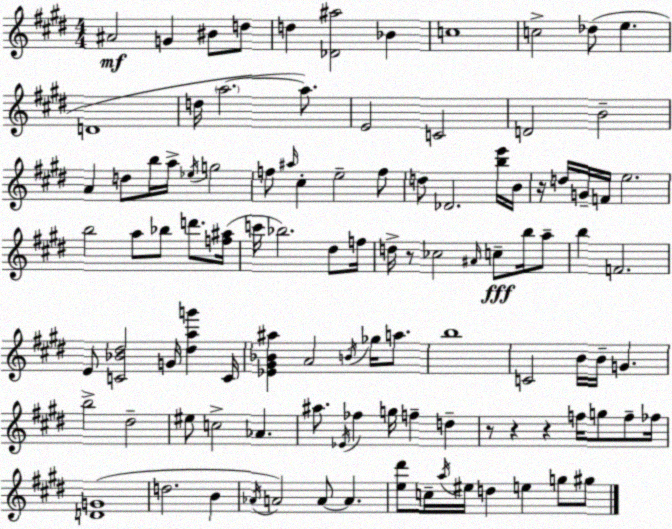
X:1
T:
M:4/4
L:1/8
K:E
!mf!^A4 =G2 ^B =d | =d2 [_D^a]4 _B2 | =c8 | !accent!=c4 (_d e3 |
=D8 | =d/2 a6- a3/2) | E4 =C4 | =D4 !tenuto!B4 |
A2 =d b/2 !accent!a/2 {/_e/2} =g4 | =f {^a/2} .c2 !tenuto!e4 =f | =d _D6 [be']/2 B/2 | z/2 =d/2 !tenuto!=G/2 =F/2 e6 |
b4 a _b =d'3/2 ([=f^a]/2 | =c'/2 _b6) d =f/2 | !accent!=d/2 z _c4 {^A/2} !fff!!tenuto!=c b/2 !tenuto!=a | b2 =F6 |
E [=C_Bd]4 =G/2 [da=g']2 =C/2 | [_EG_B^a]2 =A4 {/=B/2} _g/2 =a3/2 | b8 | =C4 B/2 !tenuto!B/2 =G3 |
!accent!b4 !tenuto!d4 | ^e !accent!=c4 _A3 | ^a3/2 {/_E/2} _f2 =g/2 !tenuto!=f2 !tenuto!=d2 | z z2 z2 =f/2 =g !tenuto!=f _f/2 |
([=D=G]8 | =d6 B2 | {/_A/2} =A4) =A- =A3 | [ed'] !tenuto!=c/2 {/a/2} ^e/2 =d2 =e2 =g ^g |]